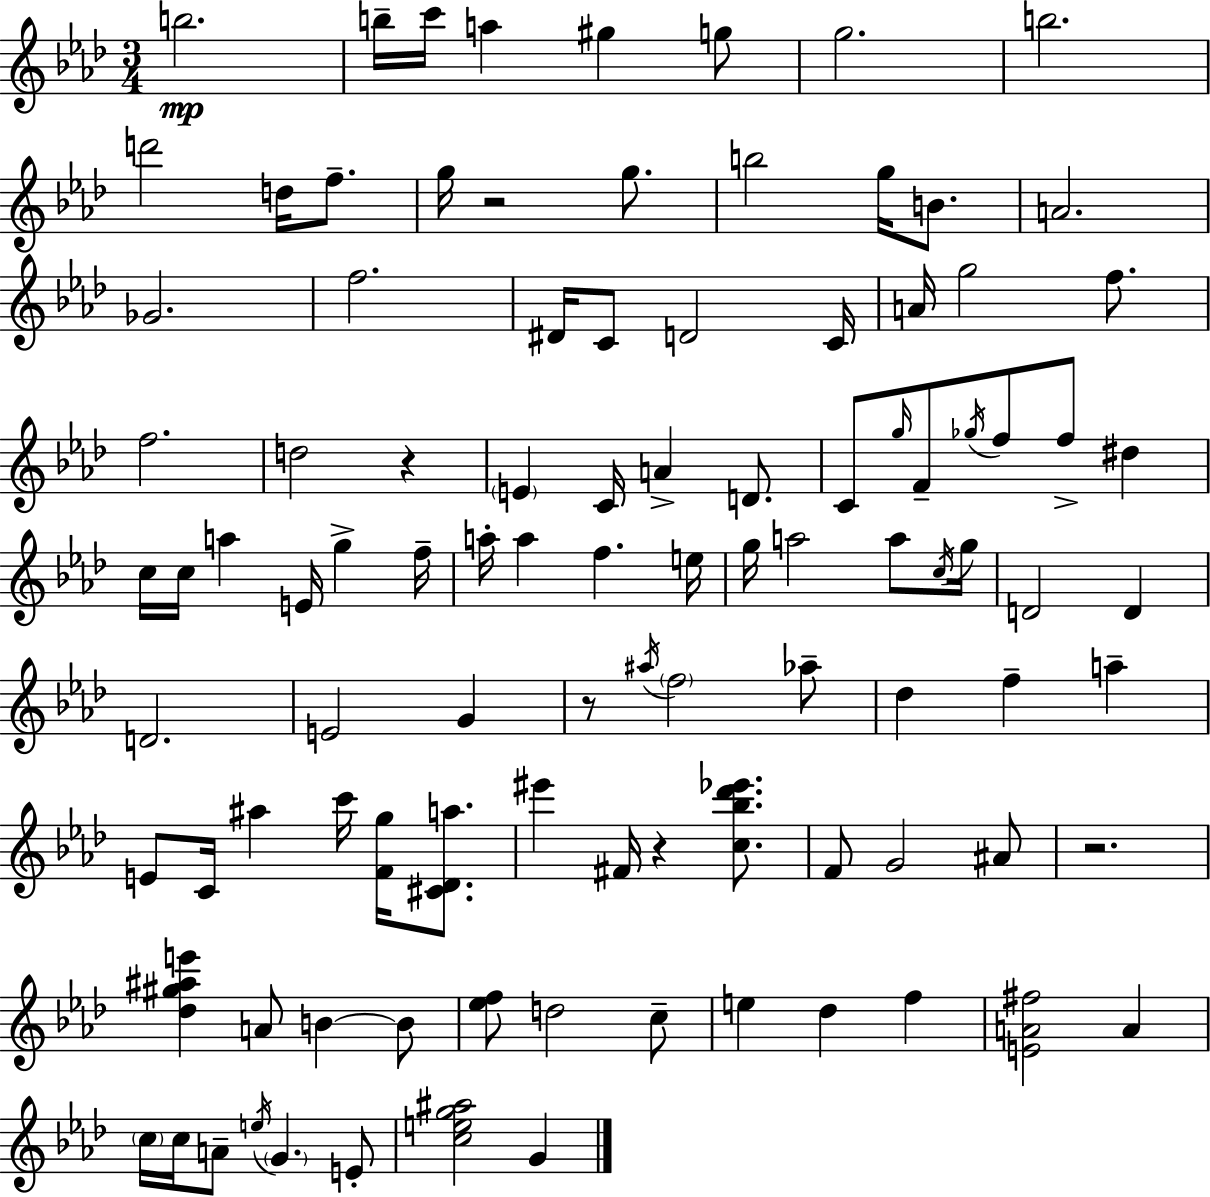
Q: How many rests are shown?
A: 5